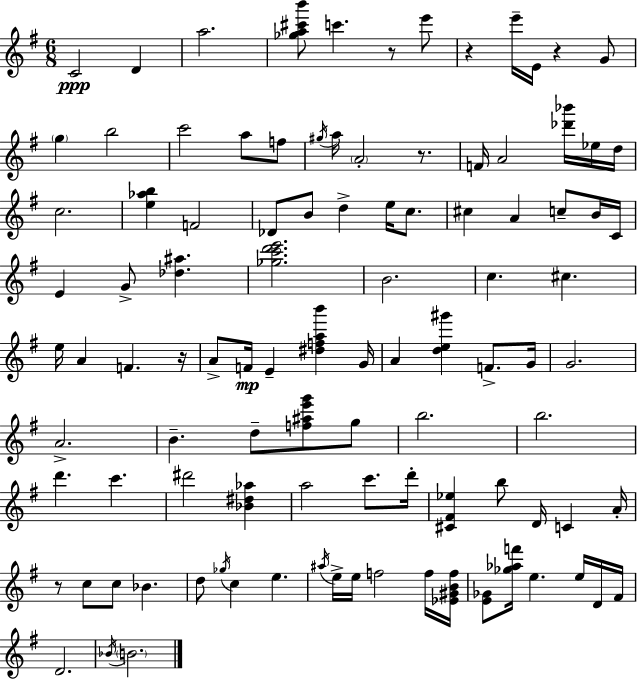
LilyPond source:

{
  \clef treble
  \numericTimeSignature
  \time 6/8
  \key g \major
  c'2\ppp d'4 | a''2. | <ges'' a'' cis''' b'''>8 c'''4. r8 e'''8 | r4 e'''16-- e'16 r4 g'8 | \break \parenthesize g''4 b''2 | c'''2 a''8 f''8 | \acciaccatura { gis''16 } a''16 \parenthesize a'2-. r8. | f'16 a'2 <des''' bes'''>16 ees''16 d''16 | \break c''2. | <e'' aes'' b''>4 f'2 | des'8 b'8 d''4-> e''16 c''8. | cis''4 a'4 c''8-- b'16 c'16 | \break e'4 g'8-> <des'' ais''>4. | <ges'' c''' d''' e'''>2. | b'2. | c''4. cis''4. | \break e''16 a'4 f'4. r16 | a'8-> f'16\mp e'4-- <dis'' f'' a'' b'''>4 g'16 | a'4 <d'' e'' gis'''>4 f'8.-> g'16 | g'2. | \break a'2.-> | b'4.-- d''8-- <f'' ais'' e''' g'''>8 g''8 | b''2. | b''2. | \break d'''4. c'''4. | dis'''2 <bes' dis'' aes''>4 | a''2 c'''8. d'''16-. | <cis' fis' ees''>4 b''8 d'16 c'4 a'16-. | \break r8 c''8 c''8 bes'4. | d''8 \acciaccatura { ges''16 } c''4 e''4. | \acciaccatura { ais''16 } e''16-> e''16 f''2 f''16 <ees' gis' b' f''>16 | <e' ges'>8 <ges'' aes'' f'''>16 e''4. e''16 d'16 fis'16 | \break d'2. | \acciaccatura { bes'16 } \parenthesize b'2. | \bar "|."
}